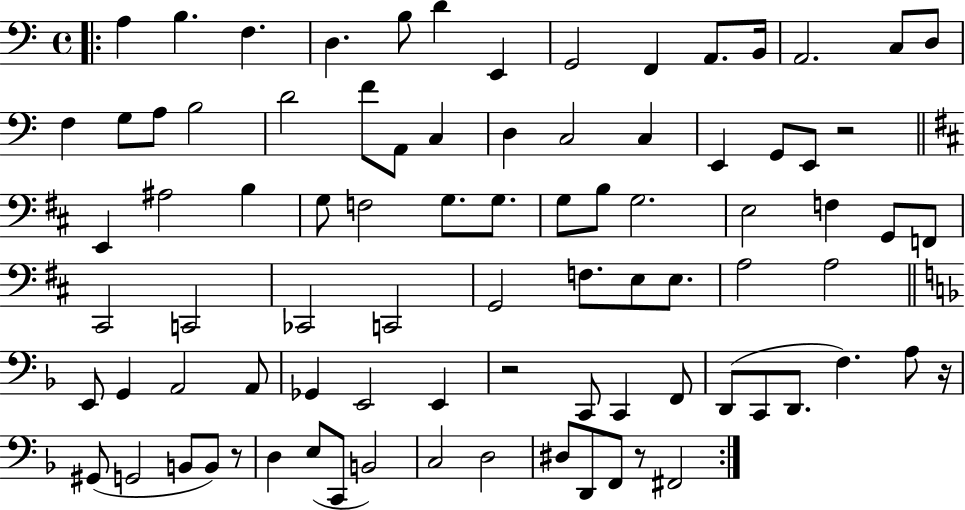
{
  \clef bass
  \time 4/4
  \defaultTimeSignature
  \key c \major
  \repeat volta 2 { \bar ".|:" a4 b4. f4. | d4. b8 d'4 e,4 | g,2 f,4 a,8. b,16 | a,2. c8 d8 | \break f4 g8 a8 b2 | d'2 f'8 a,8 c4 | d4 c2 c4 | e,4 g,8 e,8 r2 | \break \bar "||" \break \key b \minor e,4 ais2 b4 | g8 f2 g8. g8. | g8 b8 g2. | e2 f4 g,8 f,8 | \break cis,2 c,2 | ces,2 c,2 | g,2 f8. e8 e8. | a2 a2 | \break \bar "||" \break \key d \minor e,8 g,4 a,2 a,8 | ges,4 e,2 e,4 | r2 c,8 c,4 f,8 | d,8( c,8 d,8. f4.) a8 r16 | \break gis,8( g,2 b,8 b,8) r8 | d4 e8( c,8 b,2) | c2 d2 | dis8 d,8 f,8 r8 fis,2 | \break }
}